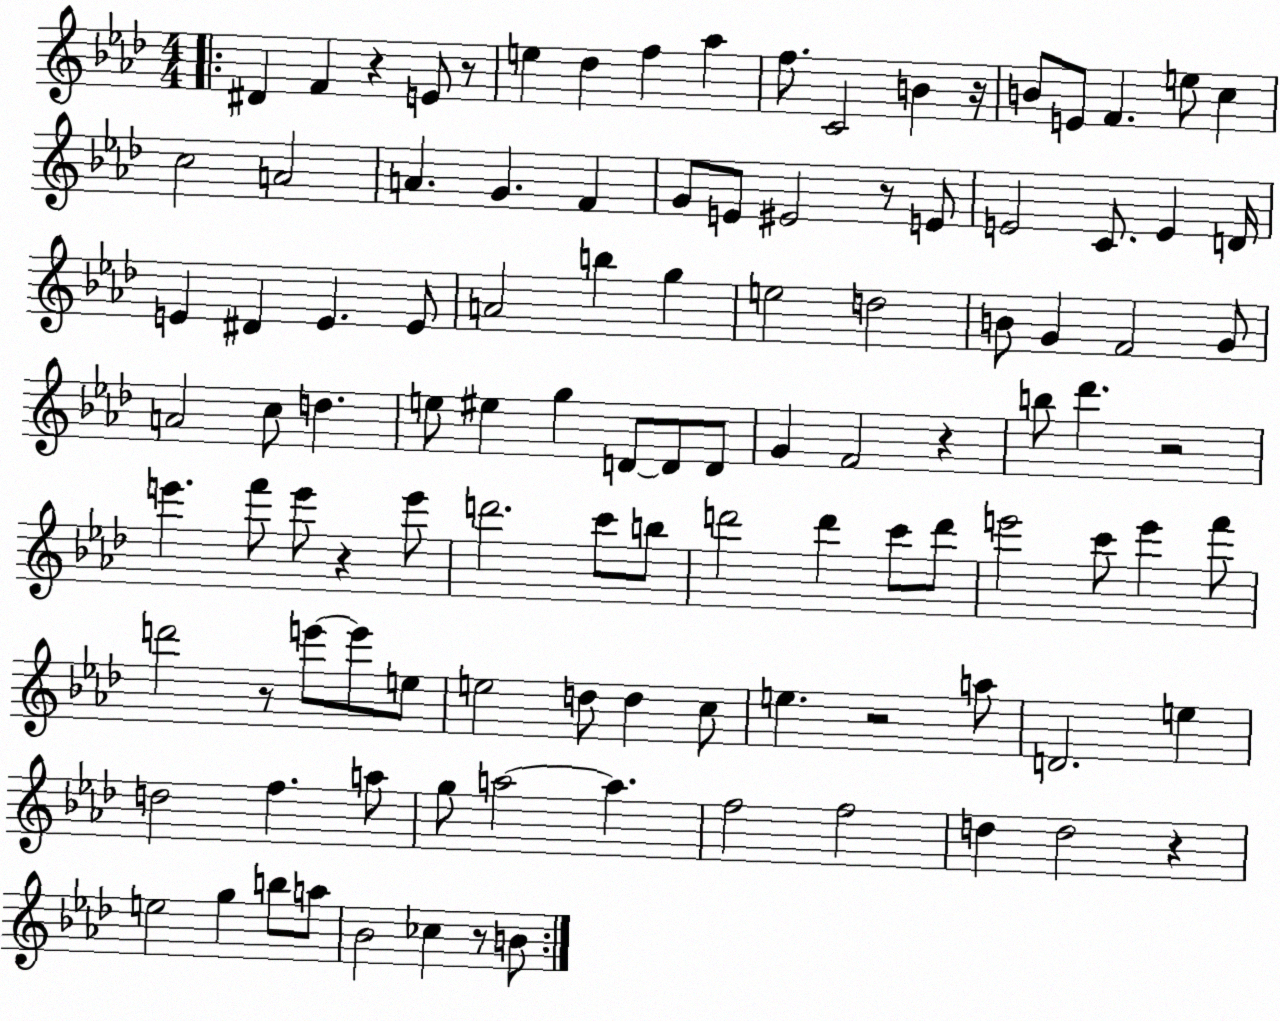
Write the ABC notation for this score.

X:1
T:
M:4/4
L:1/8
K:Ab
|: ^D2 F2 z2 =E z | =e2 d2 f2 a2 | f3/2 C4 =B2 z/2 | =B =E F3 =e c2 |
c4 =A4 | =A3 G3 F2 | G =E ^E4 z =E | =E4 C3/2 =E2 =D/2 |
=E2 ^D2 =E3 =E | =A4 =b2 g2 | =e4 =d4 | =B G2 F4 G |
=A4 c =d3 | =e ^e2 g2 =D- =D =D | G2 F4 z2 | =b d'3 z4 |
=e'3 f' =e' z2 =e' | =d'6 c' =b | =d'4 =d'2 c' =d' | =e'4 c' =e'2 f' |
=d'4 z =e'- =e' =e | =e4 =d =d2 c | =e3 z4 =a | =D6 =e2 |
=d4 f3 =a | g =a4- =a3 | f4 f4 | =d2 =d4 z2 |
=e4 g2 =b =a | B4 _c2 z =B :|